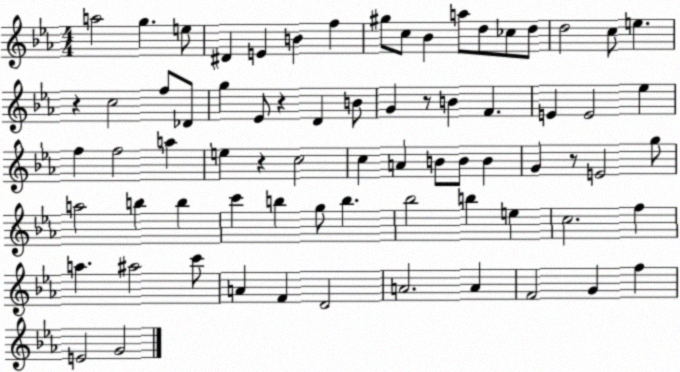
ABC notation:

X:1
T:
M:4/4
L:1/8
K:Eb
=a4 g3 =e | ^D2 =E2 =B2 f2 | ^g c B2 =a d _c d | d4 c =e3 |
z2 c4 f _D | g2 E z2 D2 =B | G2 z =B2 F3 | =E2 =E4 _e2 |
f2 f4 =a2 | =e2 z2 c4 | c2 =A2 =B =B =B2 | G2 z =E4 g |
=a4 =b2 =b2 | c'2 =b2 g =b3 | b4 =b2 =e2 | c6 f2 |
=a3 ^a4 c' | =A2 F2 D4 | =A6 =A2 | F4 G2 f2 |
=E4 G4 |]